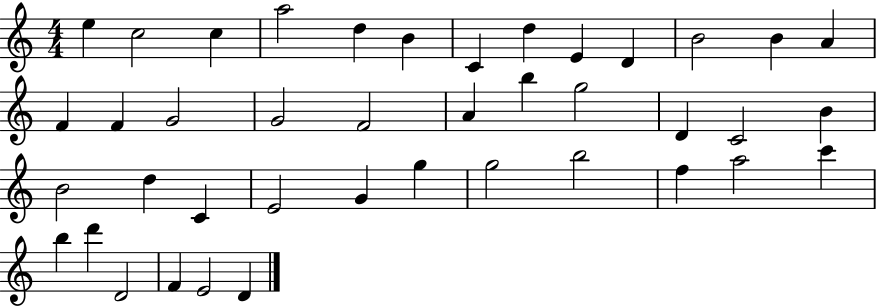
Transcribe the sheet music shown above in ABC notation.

X:1
T:
M:4/4
L:1/8
K:C
e2 c4 c2 | a4 d2 B2 | C2 d2 E2 D2 | B4 B2 A2 |
F2 F2 G4 | G4 F4 | A2 b2 g4 | D2 C4 B2 |
B4 d2 C2 | E4 G2 g2 | g4 b4 | f2 a4 c'2 |
b2 d'2 D4 | F2 E4 D2 |]